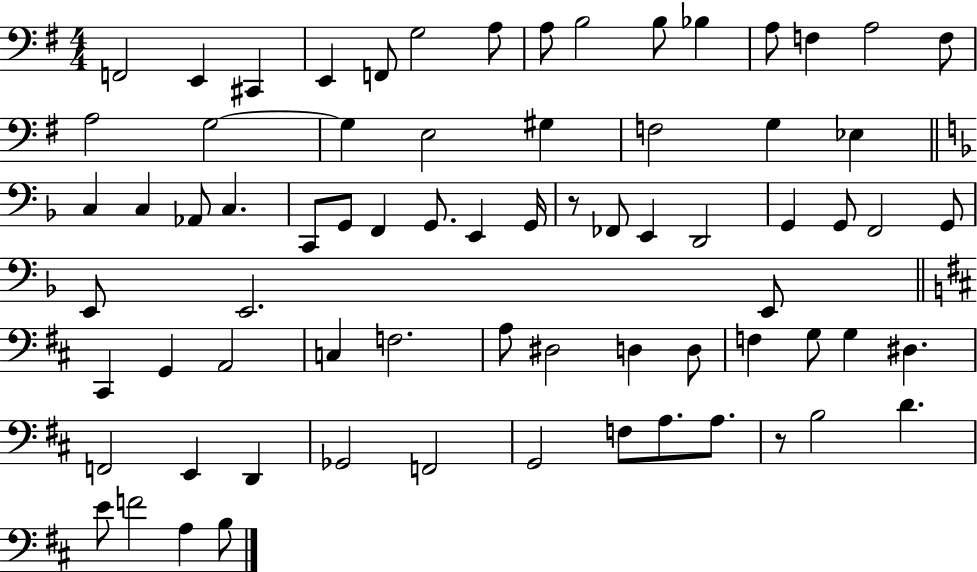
{
  \clef bass
  \numericTimeSignature
  \time 4/4
  \key g \major
  f,2 e,4 cis,4 | e,4 f,8 g2 a8 | a8 b2 b8 bes4 | a8 f4 a2 f8 | \break a2 g2~ | g4 e2 gis4 | f2 g4 ees4 | \bar "||" \break \key d \minor c4 c4 aes,8 c4. | c,8 g,8 f,4 g,8. e,4 g,16 | r8 fes,8 e,4 d,2 | g,4 g,8 f,2 g,8 | \break e,8 e,2. e,8 | \bar "||" \break \key d \major cis,4 g,4 a,2 | c4 f2. | a8 dis2 d4 d8 | f4 g8 g4 dis4. | \break f,2 e,4 d,4 | ges,2 f,2 | g,2 f8 a8. a8. | r8 b2 d'4. | \break e'8 f'2 a4 b8 | \bar "|."
}